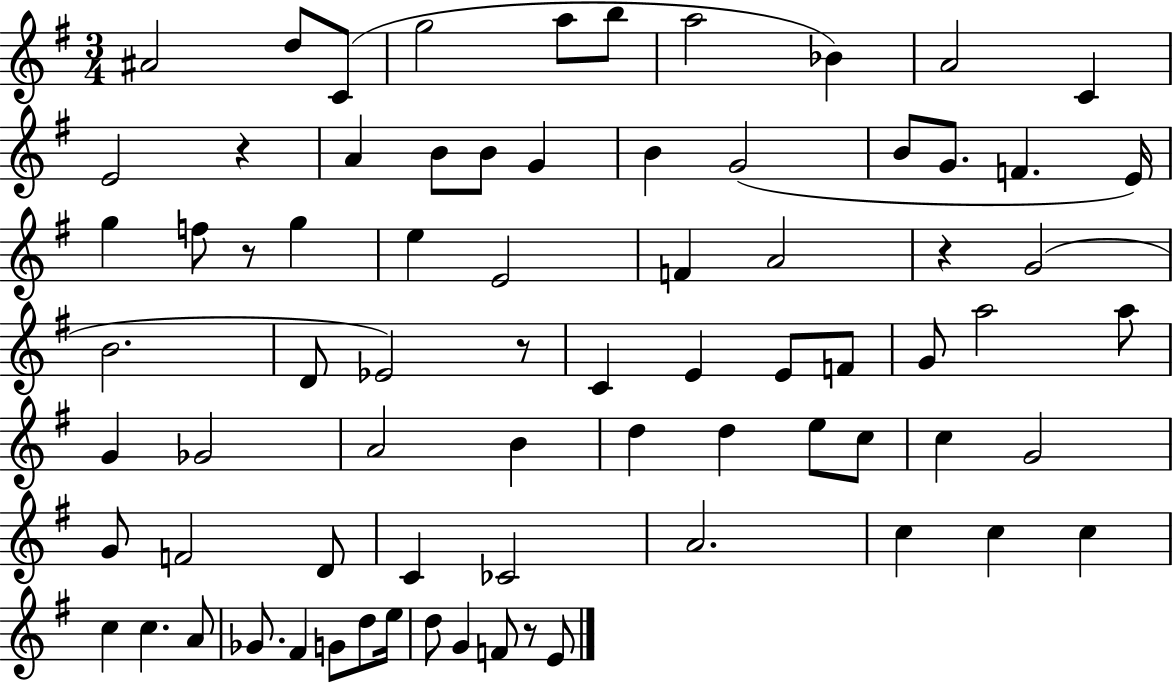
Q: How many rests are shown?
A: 5